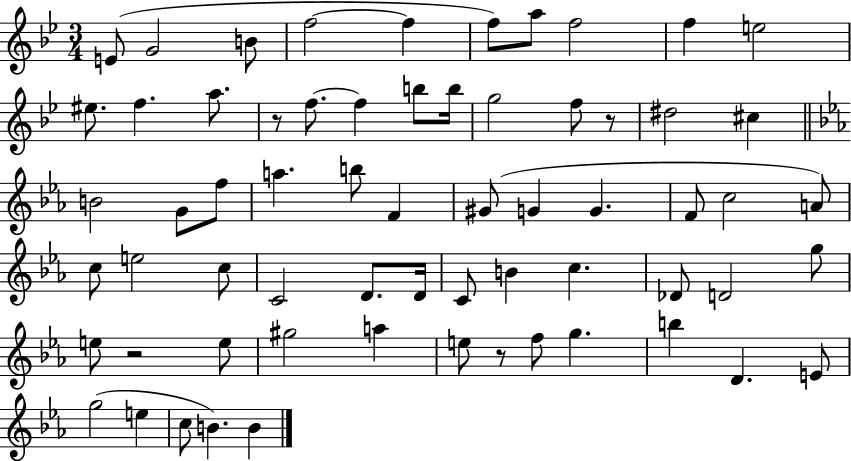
E4/e G4/h B4/e F5/h F5/q F5/e A5/e F5/h F5/q E5/h E#5/e. F5/q. A5/e. R/e F5/e. F5/q B5/e B5/s G5/h F5/e R/e D#5/h C#5/q B4/h G4/e F5/e A5/q. B5/e F4/q G#4/e G4/q G4/q. F4/e C5/h A4/e C5/e E5/h C5/e C4/h D4/e. D4/s C4/e B4/q C5/q. Db4/e D4/h G5/e E5/e R/h E5/e G#5/h A5/q E5/e R/e F5/e G5/q. B5/q D4/q. E4/e G5/h E5/q C5/e B4/q. B4/q